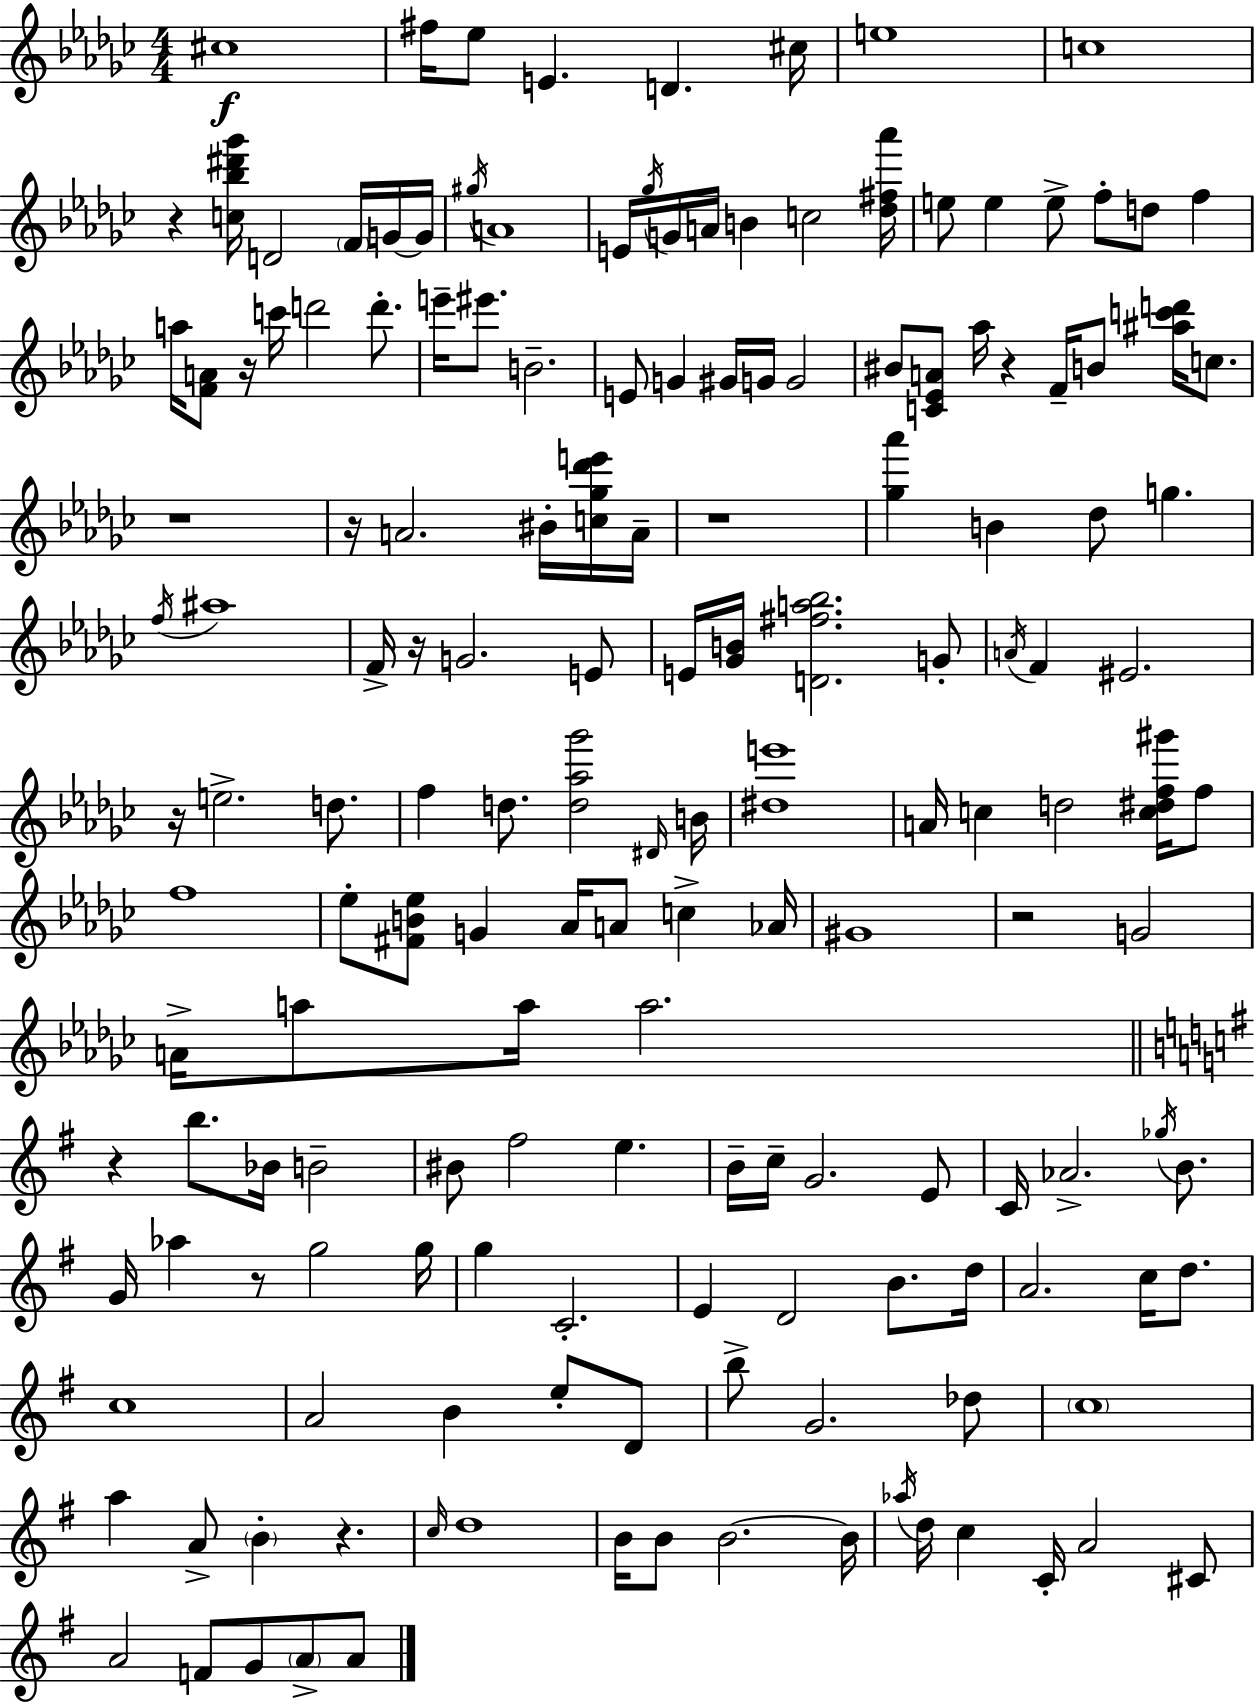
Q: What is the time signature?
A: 4/4